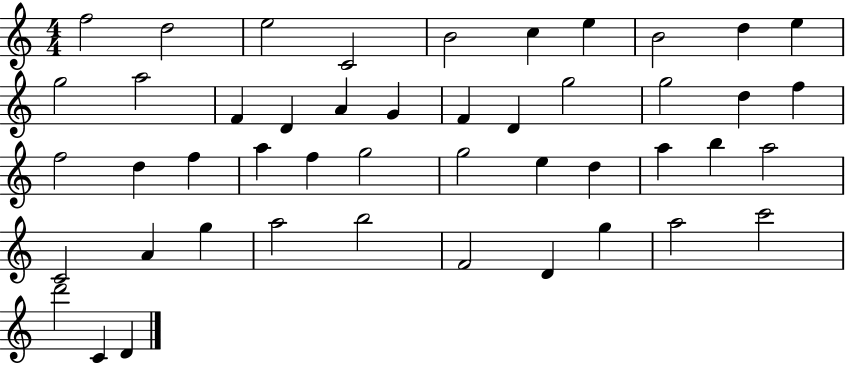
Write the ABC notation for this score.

X:1
T:
M:4/4
L:1/8
K:C
f4 d4 | e4 C4 | B4 c2 e2 | B4 d2 e2 |
g4 a4 | F2 D2 A2 G2 | F2 D2 g4 | g4 d2 f2 |
f4 d2 f2 | a2 f2 g4 | g4 e2 d2 | a2 b2 a4 |
C4 A2 g2 | a4 b4 | F4 D2 g2 | a4 c'4 |
d'4 C2 D2 |]